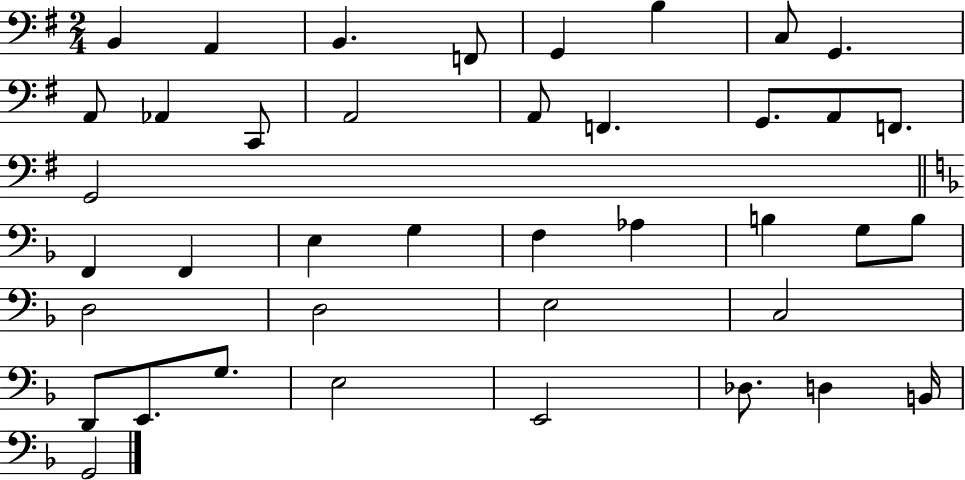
B2/q A2/q B2/q. F2/e G2/q B3/q C3/e G2/q. A2/e Ab2/q C2/e A2/h A2/e F2/q. G2/e. A2/e F2/e. G2/h F2/q F2/q E3/q G3/q F3/q Ab3/q B3/q G3/e B3/e D3/h D3/h E3/h C3/h D2/e E2/e. G3/e. E3/h E2/h Db3/e. D3/q B2/s G2/h